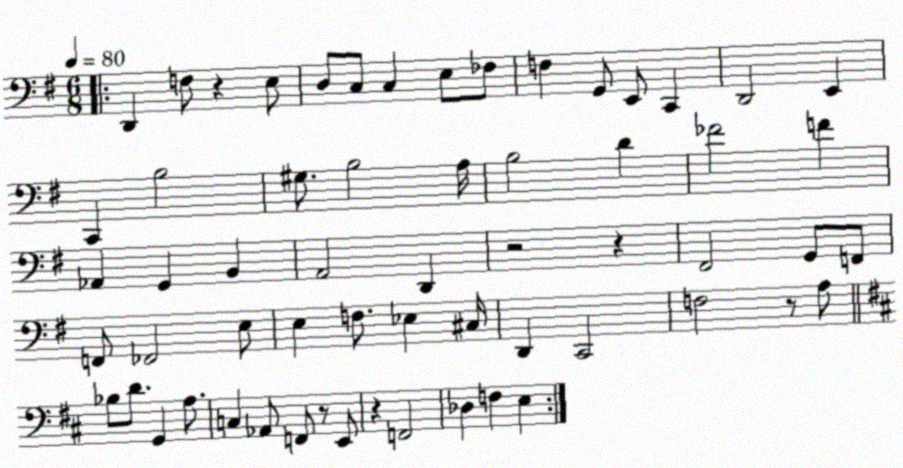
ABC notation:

X:1
T:
M:6/8
L:1/8
Q:1/4=80
K:G clef=bass
|: D,,2 =F, z2 E, | D, C, C,2 E, _F, | =F,2 G,, E,, C,,2 | D,,4 E,,2 |
C,,2 B,4 | ^G,3/2 B,4 A,/2 | B,4 D2 | _F4 =F2 |
_A,,2 G,,2 B,,2 | A,,4 D,,2 | z4 z2 | F,,4 G,, =F,, |
=F,, _F,,4 E, | E,2 =F,3/2 _E,2 ^C,/2 | D,,2 C,,4 | =F,4 z A, ||
K:D clef=bass
_B, D3/2 G,,2 A,3/2 | =C,2 _A,, =F,, z E,, | z2 =F,,4 | _D,2 =F,2 E,2 :|